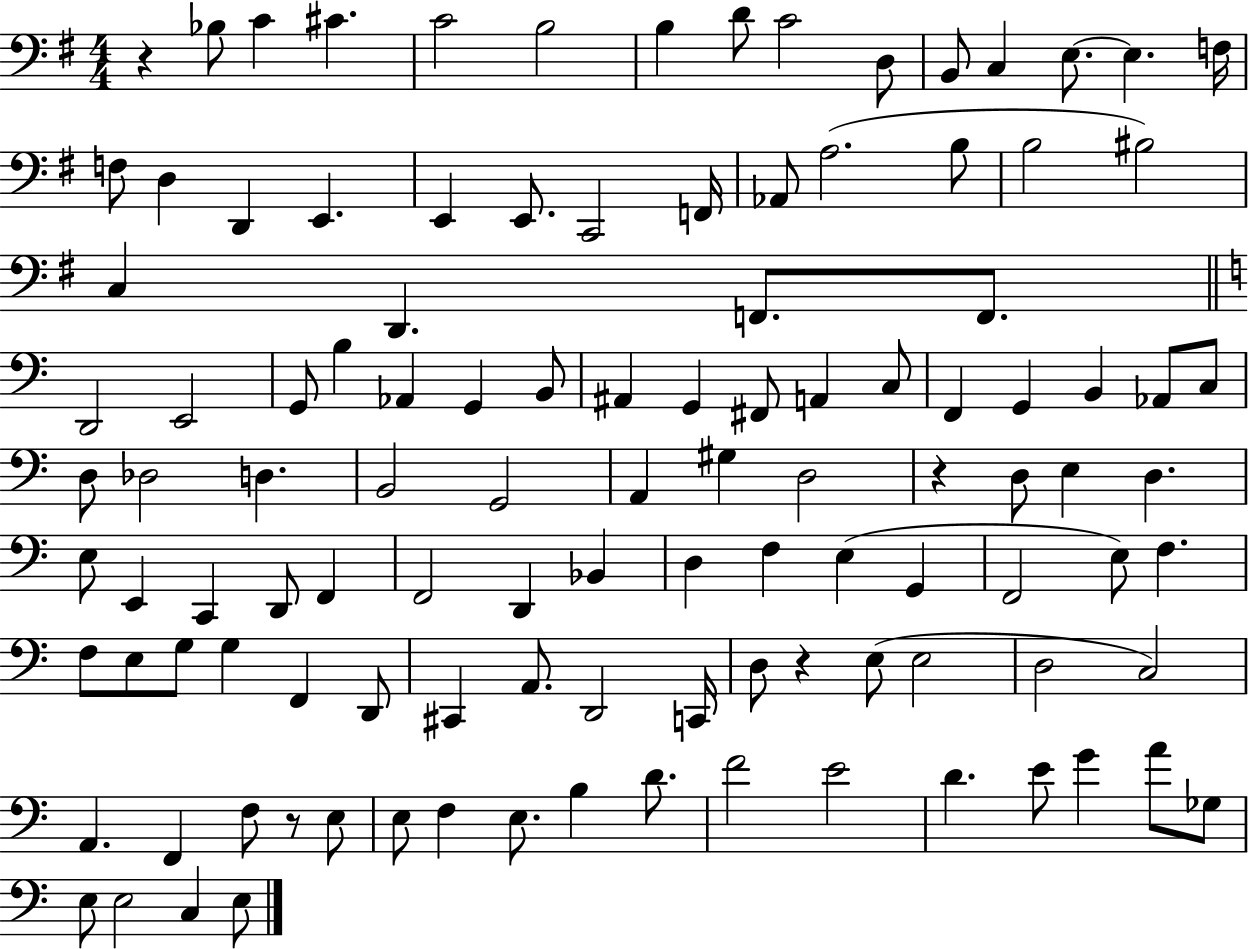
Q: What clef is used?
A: bass